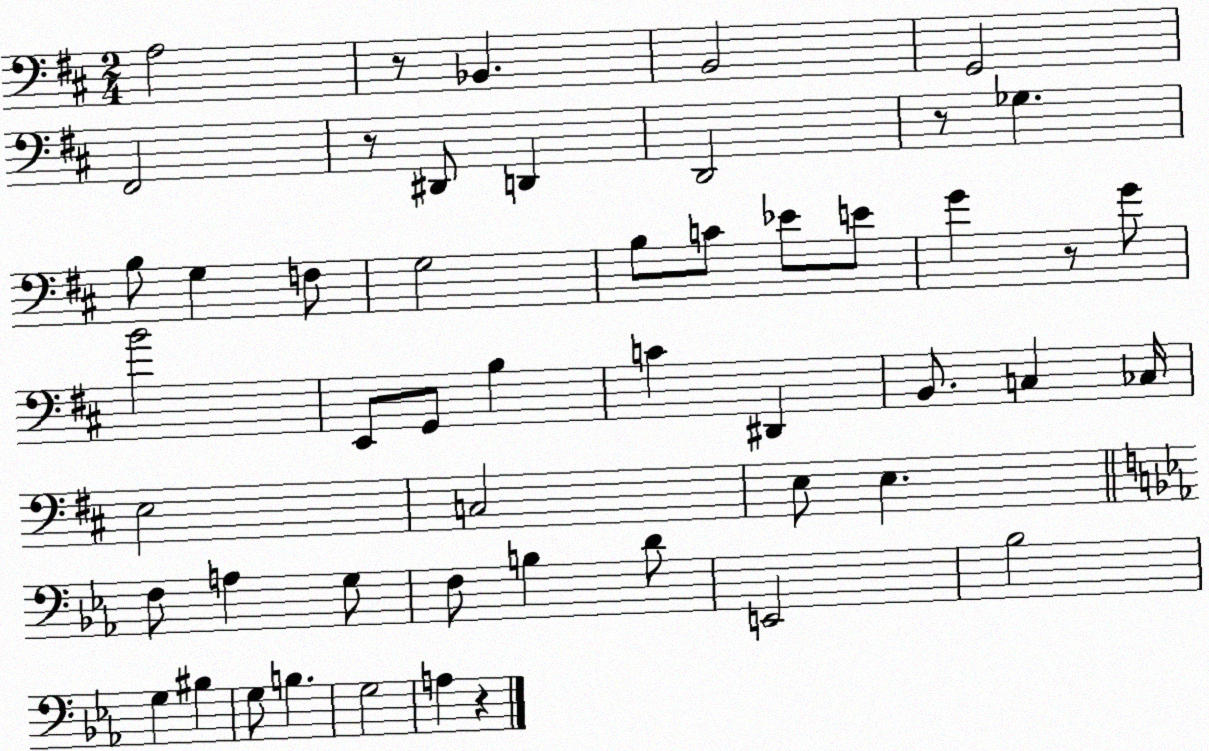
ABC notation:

X:1
T:
M:2/4
L:1/8
K:D clef=bass
A,4 | z _B,,3 | B,,4 | G,,4 |
F,,4 | z ^D,, =D,,2 | D,,4 | z _G,3 |
B, G,2 =F, | G,4 | B, =C _E =E | G2 z G |
B4 | E,, G,, B,2 | =C2 ^D,,2 | B,,3/2 =C,2 _C,/2 |
E,4 | =C,4 | E, E,3 ||
K:Eb clef=bass
F, =A,2 G, | F, =B,2 D | =E,,4 | B,4 |
G,2 ^B,2 | G, =B,3 | G,4 | =A,2 z2 |]